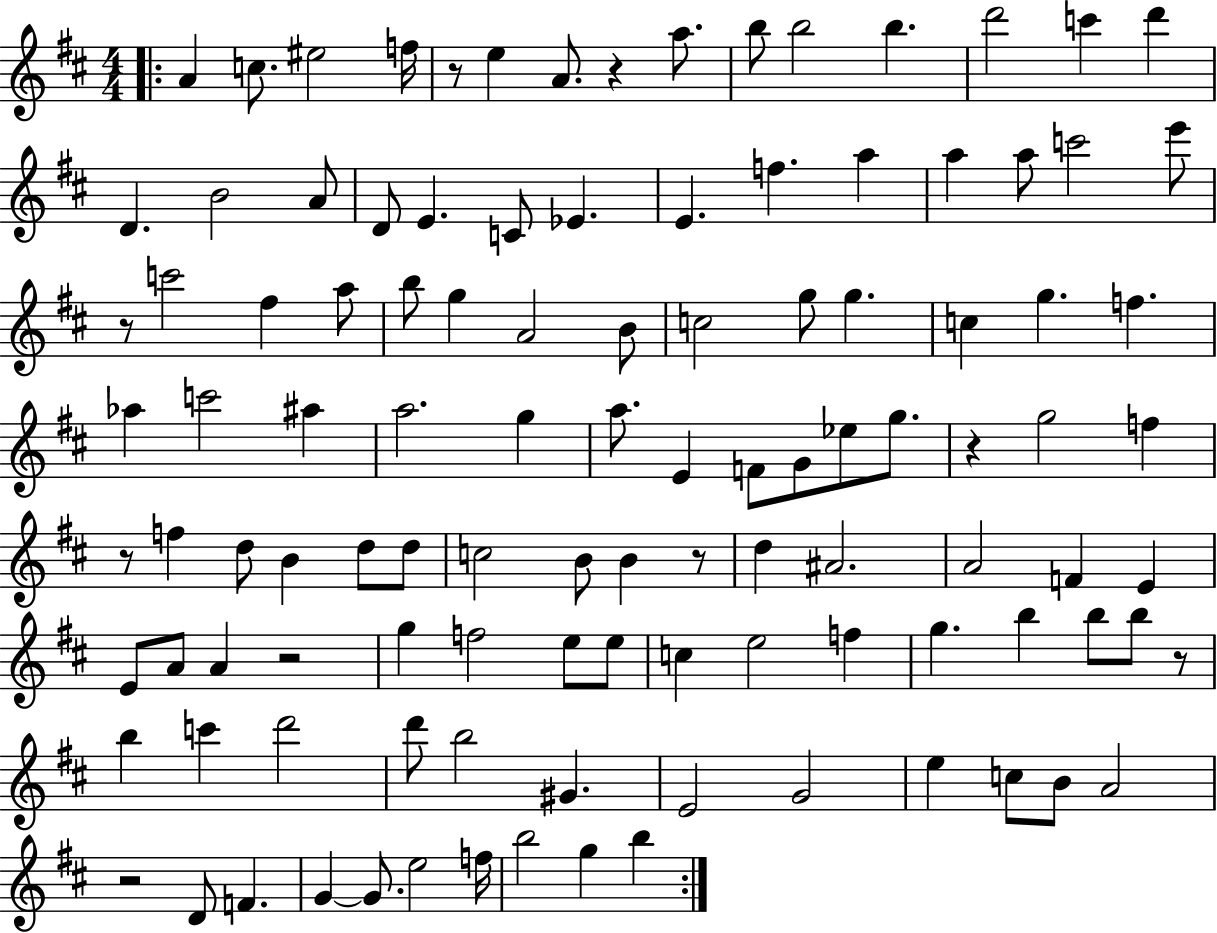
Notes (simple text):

A4/q C5/e. E#5/h F5/s R/e E5/q A4/e. R/q A5/e. B5/e B5/h B5/q. D6/h C6/q D6/q D4/q. B4/h A4/e D4/e E4/q. C4/e Eb4/q. E4/q. F5/q. A5/q A5/q A5/e C6/h E6/e R/e C6/h F#5/q A5/e B5/e G5/q A4/h B4/e C5/h G5/e G5/q. C5/q G5/q. F5/q. Ab5/q C6/h A#5/q A5/h. G5/q A5/e. E4/q F4/e G4/e Eb5/e G5/e. R/q G5/h F5/q R/e F5/q D5/e B4/q D5/e D5/e C5/h B4/e B4/q R/e D5/q A#4/h. A4/h F4/q E4/q E4/e A4/e A4/q R/h G5/q F5/h E5/e E5/e C5/q E5/h F5/q G5/q. B5/q B5/e B5/e R/e B5/q C6/q D6/h D6/e B5/h G#4/q. E4/h G4/h E5/q C5/e B4/e A4/h R/h D4/e F4/q. G4/q G4/e. E5/h F5/s B5/h G5/q B5/q